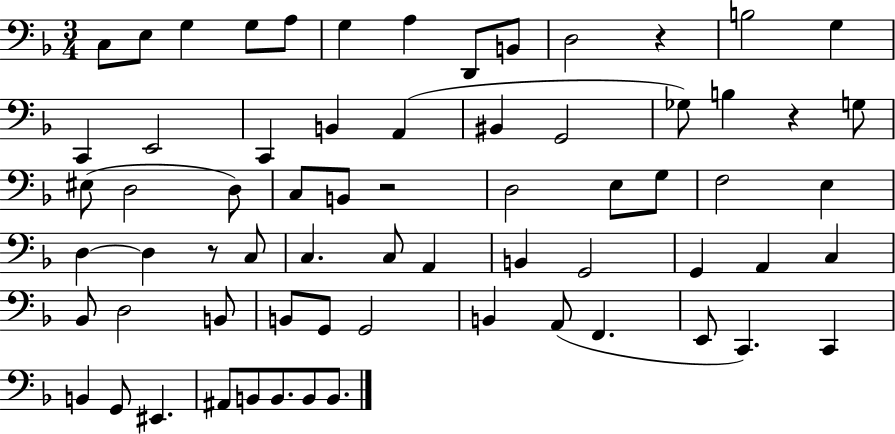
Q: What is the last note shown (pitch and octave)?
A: B2